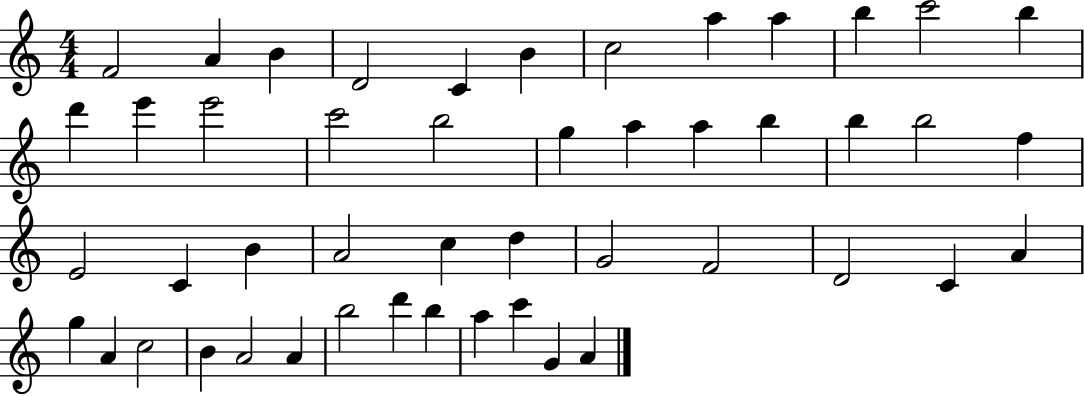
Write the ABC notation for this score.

X:1
T:
M:4/4
L:1/8
K:C
F4 A2 B2 | D4 C2 B2 | c4 a2 a2 | b2 c'4 b2 |
d'2 e'2 e'4 | c'4 b4 | g2 a2 a2 b2 | b2 b4 f2 |
E4 C2 B2 | A4 c2 d2 | G4 F4 | D4 C2 A2 |
g2 A2 c4 | B2 A4 A2 | b4 d'2 b2 | a2 c'2 G2 A2 |]